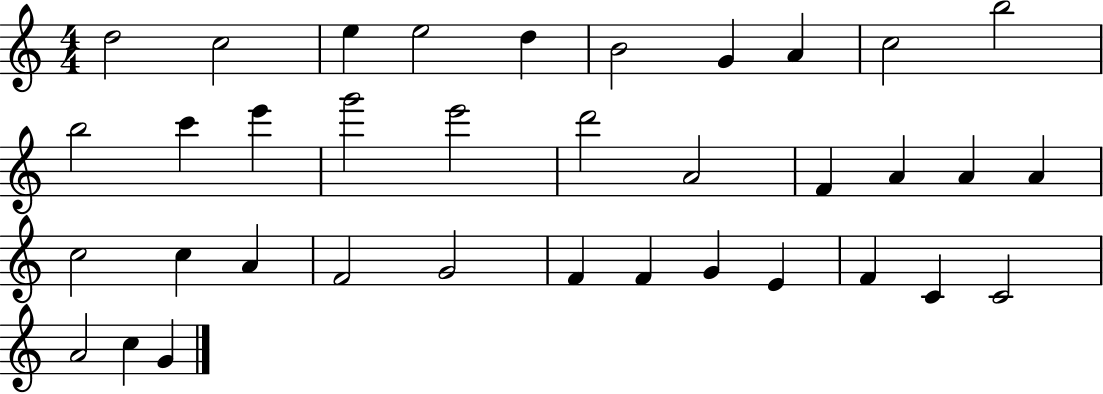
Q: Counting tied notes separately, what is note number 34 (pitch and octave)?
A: A4